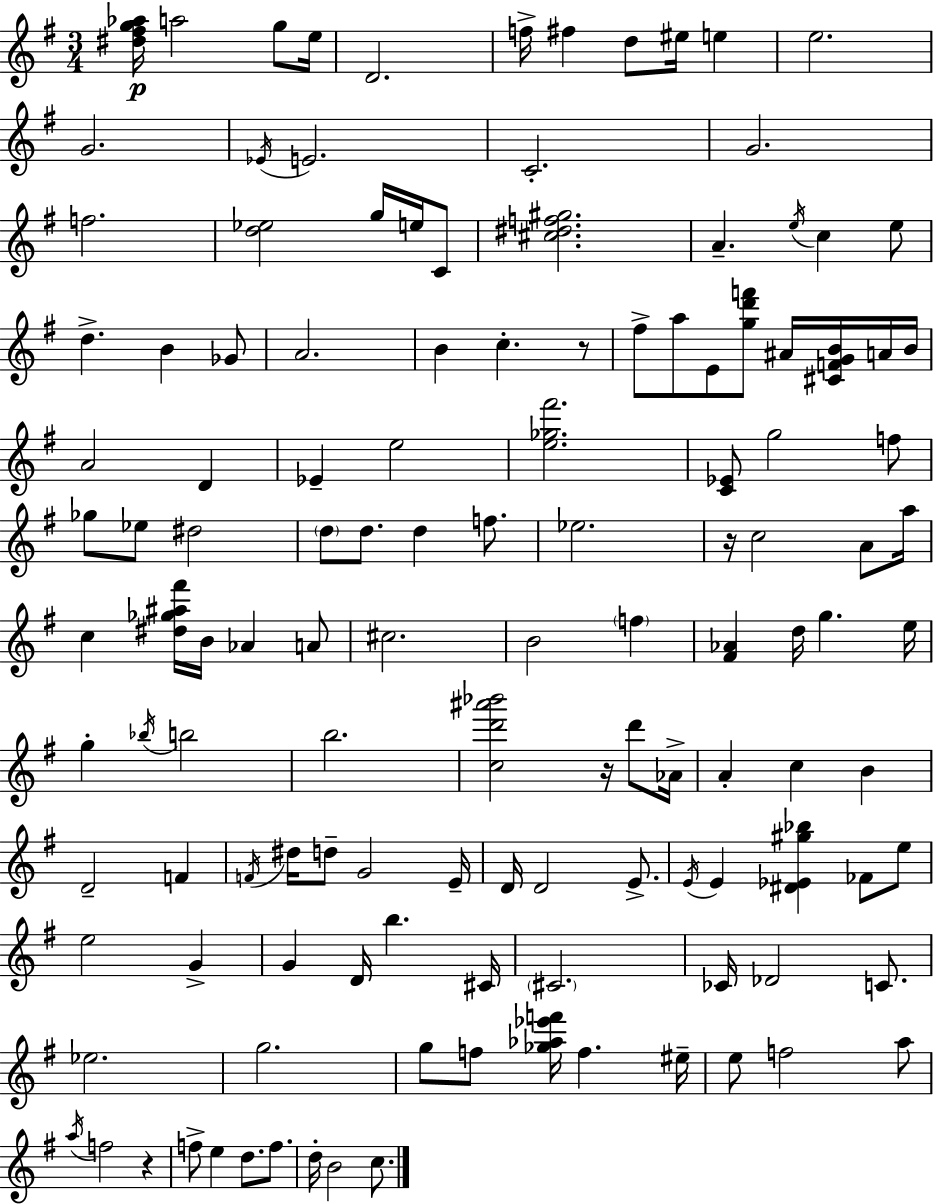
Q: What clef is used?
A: treble